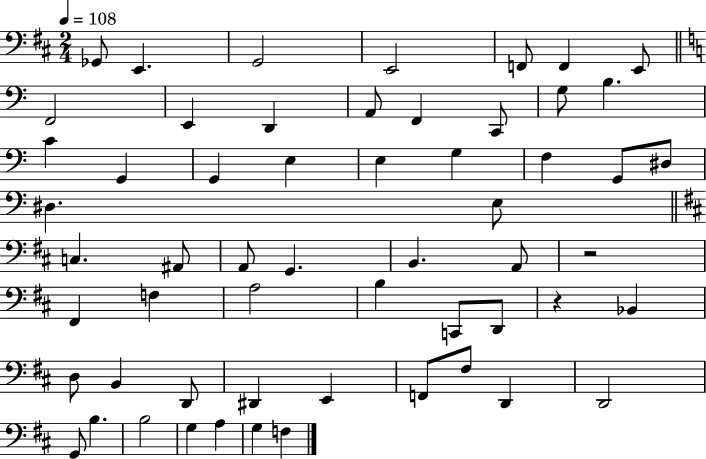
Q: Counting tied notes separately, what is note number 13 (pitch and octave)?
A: C2